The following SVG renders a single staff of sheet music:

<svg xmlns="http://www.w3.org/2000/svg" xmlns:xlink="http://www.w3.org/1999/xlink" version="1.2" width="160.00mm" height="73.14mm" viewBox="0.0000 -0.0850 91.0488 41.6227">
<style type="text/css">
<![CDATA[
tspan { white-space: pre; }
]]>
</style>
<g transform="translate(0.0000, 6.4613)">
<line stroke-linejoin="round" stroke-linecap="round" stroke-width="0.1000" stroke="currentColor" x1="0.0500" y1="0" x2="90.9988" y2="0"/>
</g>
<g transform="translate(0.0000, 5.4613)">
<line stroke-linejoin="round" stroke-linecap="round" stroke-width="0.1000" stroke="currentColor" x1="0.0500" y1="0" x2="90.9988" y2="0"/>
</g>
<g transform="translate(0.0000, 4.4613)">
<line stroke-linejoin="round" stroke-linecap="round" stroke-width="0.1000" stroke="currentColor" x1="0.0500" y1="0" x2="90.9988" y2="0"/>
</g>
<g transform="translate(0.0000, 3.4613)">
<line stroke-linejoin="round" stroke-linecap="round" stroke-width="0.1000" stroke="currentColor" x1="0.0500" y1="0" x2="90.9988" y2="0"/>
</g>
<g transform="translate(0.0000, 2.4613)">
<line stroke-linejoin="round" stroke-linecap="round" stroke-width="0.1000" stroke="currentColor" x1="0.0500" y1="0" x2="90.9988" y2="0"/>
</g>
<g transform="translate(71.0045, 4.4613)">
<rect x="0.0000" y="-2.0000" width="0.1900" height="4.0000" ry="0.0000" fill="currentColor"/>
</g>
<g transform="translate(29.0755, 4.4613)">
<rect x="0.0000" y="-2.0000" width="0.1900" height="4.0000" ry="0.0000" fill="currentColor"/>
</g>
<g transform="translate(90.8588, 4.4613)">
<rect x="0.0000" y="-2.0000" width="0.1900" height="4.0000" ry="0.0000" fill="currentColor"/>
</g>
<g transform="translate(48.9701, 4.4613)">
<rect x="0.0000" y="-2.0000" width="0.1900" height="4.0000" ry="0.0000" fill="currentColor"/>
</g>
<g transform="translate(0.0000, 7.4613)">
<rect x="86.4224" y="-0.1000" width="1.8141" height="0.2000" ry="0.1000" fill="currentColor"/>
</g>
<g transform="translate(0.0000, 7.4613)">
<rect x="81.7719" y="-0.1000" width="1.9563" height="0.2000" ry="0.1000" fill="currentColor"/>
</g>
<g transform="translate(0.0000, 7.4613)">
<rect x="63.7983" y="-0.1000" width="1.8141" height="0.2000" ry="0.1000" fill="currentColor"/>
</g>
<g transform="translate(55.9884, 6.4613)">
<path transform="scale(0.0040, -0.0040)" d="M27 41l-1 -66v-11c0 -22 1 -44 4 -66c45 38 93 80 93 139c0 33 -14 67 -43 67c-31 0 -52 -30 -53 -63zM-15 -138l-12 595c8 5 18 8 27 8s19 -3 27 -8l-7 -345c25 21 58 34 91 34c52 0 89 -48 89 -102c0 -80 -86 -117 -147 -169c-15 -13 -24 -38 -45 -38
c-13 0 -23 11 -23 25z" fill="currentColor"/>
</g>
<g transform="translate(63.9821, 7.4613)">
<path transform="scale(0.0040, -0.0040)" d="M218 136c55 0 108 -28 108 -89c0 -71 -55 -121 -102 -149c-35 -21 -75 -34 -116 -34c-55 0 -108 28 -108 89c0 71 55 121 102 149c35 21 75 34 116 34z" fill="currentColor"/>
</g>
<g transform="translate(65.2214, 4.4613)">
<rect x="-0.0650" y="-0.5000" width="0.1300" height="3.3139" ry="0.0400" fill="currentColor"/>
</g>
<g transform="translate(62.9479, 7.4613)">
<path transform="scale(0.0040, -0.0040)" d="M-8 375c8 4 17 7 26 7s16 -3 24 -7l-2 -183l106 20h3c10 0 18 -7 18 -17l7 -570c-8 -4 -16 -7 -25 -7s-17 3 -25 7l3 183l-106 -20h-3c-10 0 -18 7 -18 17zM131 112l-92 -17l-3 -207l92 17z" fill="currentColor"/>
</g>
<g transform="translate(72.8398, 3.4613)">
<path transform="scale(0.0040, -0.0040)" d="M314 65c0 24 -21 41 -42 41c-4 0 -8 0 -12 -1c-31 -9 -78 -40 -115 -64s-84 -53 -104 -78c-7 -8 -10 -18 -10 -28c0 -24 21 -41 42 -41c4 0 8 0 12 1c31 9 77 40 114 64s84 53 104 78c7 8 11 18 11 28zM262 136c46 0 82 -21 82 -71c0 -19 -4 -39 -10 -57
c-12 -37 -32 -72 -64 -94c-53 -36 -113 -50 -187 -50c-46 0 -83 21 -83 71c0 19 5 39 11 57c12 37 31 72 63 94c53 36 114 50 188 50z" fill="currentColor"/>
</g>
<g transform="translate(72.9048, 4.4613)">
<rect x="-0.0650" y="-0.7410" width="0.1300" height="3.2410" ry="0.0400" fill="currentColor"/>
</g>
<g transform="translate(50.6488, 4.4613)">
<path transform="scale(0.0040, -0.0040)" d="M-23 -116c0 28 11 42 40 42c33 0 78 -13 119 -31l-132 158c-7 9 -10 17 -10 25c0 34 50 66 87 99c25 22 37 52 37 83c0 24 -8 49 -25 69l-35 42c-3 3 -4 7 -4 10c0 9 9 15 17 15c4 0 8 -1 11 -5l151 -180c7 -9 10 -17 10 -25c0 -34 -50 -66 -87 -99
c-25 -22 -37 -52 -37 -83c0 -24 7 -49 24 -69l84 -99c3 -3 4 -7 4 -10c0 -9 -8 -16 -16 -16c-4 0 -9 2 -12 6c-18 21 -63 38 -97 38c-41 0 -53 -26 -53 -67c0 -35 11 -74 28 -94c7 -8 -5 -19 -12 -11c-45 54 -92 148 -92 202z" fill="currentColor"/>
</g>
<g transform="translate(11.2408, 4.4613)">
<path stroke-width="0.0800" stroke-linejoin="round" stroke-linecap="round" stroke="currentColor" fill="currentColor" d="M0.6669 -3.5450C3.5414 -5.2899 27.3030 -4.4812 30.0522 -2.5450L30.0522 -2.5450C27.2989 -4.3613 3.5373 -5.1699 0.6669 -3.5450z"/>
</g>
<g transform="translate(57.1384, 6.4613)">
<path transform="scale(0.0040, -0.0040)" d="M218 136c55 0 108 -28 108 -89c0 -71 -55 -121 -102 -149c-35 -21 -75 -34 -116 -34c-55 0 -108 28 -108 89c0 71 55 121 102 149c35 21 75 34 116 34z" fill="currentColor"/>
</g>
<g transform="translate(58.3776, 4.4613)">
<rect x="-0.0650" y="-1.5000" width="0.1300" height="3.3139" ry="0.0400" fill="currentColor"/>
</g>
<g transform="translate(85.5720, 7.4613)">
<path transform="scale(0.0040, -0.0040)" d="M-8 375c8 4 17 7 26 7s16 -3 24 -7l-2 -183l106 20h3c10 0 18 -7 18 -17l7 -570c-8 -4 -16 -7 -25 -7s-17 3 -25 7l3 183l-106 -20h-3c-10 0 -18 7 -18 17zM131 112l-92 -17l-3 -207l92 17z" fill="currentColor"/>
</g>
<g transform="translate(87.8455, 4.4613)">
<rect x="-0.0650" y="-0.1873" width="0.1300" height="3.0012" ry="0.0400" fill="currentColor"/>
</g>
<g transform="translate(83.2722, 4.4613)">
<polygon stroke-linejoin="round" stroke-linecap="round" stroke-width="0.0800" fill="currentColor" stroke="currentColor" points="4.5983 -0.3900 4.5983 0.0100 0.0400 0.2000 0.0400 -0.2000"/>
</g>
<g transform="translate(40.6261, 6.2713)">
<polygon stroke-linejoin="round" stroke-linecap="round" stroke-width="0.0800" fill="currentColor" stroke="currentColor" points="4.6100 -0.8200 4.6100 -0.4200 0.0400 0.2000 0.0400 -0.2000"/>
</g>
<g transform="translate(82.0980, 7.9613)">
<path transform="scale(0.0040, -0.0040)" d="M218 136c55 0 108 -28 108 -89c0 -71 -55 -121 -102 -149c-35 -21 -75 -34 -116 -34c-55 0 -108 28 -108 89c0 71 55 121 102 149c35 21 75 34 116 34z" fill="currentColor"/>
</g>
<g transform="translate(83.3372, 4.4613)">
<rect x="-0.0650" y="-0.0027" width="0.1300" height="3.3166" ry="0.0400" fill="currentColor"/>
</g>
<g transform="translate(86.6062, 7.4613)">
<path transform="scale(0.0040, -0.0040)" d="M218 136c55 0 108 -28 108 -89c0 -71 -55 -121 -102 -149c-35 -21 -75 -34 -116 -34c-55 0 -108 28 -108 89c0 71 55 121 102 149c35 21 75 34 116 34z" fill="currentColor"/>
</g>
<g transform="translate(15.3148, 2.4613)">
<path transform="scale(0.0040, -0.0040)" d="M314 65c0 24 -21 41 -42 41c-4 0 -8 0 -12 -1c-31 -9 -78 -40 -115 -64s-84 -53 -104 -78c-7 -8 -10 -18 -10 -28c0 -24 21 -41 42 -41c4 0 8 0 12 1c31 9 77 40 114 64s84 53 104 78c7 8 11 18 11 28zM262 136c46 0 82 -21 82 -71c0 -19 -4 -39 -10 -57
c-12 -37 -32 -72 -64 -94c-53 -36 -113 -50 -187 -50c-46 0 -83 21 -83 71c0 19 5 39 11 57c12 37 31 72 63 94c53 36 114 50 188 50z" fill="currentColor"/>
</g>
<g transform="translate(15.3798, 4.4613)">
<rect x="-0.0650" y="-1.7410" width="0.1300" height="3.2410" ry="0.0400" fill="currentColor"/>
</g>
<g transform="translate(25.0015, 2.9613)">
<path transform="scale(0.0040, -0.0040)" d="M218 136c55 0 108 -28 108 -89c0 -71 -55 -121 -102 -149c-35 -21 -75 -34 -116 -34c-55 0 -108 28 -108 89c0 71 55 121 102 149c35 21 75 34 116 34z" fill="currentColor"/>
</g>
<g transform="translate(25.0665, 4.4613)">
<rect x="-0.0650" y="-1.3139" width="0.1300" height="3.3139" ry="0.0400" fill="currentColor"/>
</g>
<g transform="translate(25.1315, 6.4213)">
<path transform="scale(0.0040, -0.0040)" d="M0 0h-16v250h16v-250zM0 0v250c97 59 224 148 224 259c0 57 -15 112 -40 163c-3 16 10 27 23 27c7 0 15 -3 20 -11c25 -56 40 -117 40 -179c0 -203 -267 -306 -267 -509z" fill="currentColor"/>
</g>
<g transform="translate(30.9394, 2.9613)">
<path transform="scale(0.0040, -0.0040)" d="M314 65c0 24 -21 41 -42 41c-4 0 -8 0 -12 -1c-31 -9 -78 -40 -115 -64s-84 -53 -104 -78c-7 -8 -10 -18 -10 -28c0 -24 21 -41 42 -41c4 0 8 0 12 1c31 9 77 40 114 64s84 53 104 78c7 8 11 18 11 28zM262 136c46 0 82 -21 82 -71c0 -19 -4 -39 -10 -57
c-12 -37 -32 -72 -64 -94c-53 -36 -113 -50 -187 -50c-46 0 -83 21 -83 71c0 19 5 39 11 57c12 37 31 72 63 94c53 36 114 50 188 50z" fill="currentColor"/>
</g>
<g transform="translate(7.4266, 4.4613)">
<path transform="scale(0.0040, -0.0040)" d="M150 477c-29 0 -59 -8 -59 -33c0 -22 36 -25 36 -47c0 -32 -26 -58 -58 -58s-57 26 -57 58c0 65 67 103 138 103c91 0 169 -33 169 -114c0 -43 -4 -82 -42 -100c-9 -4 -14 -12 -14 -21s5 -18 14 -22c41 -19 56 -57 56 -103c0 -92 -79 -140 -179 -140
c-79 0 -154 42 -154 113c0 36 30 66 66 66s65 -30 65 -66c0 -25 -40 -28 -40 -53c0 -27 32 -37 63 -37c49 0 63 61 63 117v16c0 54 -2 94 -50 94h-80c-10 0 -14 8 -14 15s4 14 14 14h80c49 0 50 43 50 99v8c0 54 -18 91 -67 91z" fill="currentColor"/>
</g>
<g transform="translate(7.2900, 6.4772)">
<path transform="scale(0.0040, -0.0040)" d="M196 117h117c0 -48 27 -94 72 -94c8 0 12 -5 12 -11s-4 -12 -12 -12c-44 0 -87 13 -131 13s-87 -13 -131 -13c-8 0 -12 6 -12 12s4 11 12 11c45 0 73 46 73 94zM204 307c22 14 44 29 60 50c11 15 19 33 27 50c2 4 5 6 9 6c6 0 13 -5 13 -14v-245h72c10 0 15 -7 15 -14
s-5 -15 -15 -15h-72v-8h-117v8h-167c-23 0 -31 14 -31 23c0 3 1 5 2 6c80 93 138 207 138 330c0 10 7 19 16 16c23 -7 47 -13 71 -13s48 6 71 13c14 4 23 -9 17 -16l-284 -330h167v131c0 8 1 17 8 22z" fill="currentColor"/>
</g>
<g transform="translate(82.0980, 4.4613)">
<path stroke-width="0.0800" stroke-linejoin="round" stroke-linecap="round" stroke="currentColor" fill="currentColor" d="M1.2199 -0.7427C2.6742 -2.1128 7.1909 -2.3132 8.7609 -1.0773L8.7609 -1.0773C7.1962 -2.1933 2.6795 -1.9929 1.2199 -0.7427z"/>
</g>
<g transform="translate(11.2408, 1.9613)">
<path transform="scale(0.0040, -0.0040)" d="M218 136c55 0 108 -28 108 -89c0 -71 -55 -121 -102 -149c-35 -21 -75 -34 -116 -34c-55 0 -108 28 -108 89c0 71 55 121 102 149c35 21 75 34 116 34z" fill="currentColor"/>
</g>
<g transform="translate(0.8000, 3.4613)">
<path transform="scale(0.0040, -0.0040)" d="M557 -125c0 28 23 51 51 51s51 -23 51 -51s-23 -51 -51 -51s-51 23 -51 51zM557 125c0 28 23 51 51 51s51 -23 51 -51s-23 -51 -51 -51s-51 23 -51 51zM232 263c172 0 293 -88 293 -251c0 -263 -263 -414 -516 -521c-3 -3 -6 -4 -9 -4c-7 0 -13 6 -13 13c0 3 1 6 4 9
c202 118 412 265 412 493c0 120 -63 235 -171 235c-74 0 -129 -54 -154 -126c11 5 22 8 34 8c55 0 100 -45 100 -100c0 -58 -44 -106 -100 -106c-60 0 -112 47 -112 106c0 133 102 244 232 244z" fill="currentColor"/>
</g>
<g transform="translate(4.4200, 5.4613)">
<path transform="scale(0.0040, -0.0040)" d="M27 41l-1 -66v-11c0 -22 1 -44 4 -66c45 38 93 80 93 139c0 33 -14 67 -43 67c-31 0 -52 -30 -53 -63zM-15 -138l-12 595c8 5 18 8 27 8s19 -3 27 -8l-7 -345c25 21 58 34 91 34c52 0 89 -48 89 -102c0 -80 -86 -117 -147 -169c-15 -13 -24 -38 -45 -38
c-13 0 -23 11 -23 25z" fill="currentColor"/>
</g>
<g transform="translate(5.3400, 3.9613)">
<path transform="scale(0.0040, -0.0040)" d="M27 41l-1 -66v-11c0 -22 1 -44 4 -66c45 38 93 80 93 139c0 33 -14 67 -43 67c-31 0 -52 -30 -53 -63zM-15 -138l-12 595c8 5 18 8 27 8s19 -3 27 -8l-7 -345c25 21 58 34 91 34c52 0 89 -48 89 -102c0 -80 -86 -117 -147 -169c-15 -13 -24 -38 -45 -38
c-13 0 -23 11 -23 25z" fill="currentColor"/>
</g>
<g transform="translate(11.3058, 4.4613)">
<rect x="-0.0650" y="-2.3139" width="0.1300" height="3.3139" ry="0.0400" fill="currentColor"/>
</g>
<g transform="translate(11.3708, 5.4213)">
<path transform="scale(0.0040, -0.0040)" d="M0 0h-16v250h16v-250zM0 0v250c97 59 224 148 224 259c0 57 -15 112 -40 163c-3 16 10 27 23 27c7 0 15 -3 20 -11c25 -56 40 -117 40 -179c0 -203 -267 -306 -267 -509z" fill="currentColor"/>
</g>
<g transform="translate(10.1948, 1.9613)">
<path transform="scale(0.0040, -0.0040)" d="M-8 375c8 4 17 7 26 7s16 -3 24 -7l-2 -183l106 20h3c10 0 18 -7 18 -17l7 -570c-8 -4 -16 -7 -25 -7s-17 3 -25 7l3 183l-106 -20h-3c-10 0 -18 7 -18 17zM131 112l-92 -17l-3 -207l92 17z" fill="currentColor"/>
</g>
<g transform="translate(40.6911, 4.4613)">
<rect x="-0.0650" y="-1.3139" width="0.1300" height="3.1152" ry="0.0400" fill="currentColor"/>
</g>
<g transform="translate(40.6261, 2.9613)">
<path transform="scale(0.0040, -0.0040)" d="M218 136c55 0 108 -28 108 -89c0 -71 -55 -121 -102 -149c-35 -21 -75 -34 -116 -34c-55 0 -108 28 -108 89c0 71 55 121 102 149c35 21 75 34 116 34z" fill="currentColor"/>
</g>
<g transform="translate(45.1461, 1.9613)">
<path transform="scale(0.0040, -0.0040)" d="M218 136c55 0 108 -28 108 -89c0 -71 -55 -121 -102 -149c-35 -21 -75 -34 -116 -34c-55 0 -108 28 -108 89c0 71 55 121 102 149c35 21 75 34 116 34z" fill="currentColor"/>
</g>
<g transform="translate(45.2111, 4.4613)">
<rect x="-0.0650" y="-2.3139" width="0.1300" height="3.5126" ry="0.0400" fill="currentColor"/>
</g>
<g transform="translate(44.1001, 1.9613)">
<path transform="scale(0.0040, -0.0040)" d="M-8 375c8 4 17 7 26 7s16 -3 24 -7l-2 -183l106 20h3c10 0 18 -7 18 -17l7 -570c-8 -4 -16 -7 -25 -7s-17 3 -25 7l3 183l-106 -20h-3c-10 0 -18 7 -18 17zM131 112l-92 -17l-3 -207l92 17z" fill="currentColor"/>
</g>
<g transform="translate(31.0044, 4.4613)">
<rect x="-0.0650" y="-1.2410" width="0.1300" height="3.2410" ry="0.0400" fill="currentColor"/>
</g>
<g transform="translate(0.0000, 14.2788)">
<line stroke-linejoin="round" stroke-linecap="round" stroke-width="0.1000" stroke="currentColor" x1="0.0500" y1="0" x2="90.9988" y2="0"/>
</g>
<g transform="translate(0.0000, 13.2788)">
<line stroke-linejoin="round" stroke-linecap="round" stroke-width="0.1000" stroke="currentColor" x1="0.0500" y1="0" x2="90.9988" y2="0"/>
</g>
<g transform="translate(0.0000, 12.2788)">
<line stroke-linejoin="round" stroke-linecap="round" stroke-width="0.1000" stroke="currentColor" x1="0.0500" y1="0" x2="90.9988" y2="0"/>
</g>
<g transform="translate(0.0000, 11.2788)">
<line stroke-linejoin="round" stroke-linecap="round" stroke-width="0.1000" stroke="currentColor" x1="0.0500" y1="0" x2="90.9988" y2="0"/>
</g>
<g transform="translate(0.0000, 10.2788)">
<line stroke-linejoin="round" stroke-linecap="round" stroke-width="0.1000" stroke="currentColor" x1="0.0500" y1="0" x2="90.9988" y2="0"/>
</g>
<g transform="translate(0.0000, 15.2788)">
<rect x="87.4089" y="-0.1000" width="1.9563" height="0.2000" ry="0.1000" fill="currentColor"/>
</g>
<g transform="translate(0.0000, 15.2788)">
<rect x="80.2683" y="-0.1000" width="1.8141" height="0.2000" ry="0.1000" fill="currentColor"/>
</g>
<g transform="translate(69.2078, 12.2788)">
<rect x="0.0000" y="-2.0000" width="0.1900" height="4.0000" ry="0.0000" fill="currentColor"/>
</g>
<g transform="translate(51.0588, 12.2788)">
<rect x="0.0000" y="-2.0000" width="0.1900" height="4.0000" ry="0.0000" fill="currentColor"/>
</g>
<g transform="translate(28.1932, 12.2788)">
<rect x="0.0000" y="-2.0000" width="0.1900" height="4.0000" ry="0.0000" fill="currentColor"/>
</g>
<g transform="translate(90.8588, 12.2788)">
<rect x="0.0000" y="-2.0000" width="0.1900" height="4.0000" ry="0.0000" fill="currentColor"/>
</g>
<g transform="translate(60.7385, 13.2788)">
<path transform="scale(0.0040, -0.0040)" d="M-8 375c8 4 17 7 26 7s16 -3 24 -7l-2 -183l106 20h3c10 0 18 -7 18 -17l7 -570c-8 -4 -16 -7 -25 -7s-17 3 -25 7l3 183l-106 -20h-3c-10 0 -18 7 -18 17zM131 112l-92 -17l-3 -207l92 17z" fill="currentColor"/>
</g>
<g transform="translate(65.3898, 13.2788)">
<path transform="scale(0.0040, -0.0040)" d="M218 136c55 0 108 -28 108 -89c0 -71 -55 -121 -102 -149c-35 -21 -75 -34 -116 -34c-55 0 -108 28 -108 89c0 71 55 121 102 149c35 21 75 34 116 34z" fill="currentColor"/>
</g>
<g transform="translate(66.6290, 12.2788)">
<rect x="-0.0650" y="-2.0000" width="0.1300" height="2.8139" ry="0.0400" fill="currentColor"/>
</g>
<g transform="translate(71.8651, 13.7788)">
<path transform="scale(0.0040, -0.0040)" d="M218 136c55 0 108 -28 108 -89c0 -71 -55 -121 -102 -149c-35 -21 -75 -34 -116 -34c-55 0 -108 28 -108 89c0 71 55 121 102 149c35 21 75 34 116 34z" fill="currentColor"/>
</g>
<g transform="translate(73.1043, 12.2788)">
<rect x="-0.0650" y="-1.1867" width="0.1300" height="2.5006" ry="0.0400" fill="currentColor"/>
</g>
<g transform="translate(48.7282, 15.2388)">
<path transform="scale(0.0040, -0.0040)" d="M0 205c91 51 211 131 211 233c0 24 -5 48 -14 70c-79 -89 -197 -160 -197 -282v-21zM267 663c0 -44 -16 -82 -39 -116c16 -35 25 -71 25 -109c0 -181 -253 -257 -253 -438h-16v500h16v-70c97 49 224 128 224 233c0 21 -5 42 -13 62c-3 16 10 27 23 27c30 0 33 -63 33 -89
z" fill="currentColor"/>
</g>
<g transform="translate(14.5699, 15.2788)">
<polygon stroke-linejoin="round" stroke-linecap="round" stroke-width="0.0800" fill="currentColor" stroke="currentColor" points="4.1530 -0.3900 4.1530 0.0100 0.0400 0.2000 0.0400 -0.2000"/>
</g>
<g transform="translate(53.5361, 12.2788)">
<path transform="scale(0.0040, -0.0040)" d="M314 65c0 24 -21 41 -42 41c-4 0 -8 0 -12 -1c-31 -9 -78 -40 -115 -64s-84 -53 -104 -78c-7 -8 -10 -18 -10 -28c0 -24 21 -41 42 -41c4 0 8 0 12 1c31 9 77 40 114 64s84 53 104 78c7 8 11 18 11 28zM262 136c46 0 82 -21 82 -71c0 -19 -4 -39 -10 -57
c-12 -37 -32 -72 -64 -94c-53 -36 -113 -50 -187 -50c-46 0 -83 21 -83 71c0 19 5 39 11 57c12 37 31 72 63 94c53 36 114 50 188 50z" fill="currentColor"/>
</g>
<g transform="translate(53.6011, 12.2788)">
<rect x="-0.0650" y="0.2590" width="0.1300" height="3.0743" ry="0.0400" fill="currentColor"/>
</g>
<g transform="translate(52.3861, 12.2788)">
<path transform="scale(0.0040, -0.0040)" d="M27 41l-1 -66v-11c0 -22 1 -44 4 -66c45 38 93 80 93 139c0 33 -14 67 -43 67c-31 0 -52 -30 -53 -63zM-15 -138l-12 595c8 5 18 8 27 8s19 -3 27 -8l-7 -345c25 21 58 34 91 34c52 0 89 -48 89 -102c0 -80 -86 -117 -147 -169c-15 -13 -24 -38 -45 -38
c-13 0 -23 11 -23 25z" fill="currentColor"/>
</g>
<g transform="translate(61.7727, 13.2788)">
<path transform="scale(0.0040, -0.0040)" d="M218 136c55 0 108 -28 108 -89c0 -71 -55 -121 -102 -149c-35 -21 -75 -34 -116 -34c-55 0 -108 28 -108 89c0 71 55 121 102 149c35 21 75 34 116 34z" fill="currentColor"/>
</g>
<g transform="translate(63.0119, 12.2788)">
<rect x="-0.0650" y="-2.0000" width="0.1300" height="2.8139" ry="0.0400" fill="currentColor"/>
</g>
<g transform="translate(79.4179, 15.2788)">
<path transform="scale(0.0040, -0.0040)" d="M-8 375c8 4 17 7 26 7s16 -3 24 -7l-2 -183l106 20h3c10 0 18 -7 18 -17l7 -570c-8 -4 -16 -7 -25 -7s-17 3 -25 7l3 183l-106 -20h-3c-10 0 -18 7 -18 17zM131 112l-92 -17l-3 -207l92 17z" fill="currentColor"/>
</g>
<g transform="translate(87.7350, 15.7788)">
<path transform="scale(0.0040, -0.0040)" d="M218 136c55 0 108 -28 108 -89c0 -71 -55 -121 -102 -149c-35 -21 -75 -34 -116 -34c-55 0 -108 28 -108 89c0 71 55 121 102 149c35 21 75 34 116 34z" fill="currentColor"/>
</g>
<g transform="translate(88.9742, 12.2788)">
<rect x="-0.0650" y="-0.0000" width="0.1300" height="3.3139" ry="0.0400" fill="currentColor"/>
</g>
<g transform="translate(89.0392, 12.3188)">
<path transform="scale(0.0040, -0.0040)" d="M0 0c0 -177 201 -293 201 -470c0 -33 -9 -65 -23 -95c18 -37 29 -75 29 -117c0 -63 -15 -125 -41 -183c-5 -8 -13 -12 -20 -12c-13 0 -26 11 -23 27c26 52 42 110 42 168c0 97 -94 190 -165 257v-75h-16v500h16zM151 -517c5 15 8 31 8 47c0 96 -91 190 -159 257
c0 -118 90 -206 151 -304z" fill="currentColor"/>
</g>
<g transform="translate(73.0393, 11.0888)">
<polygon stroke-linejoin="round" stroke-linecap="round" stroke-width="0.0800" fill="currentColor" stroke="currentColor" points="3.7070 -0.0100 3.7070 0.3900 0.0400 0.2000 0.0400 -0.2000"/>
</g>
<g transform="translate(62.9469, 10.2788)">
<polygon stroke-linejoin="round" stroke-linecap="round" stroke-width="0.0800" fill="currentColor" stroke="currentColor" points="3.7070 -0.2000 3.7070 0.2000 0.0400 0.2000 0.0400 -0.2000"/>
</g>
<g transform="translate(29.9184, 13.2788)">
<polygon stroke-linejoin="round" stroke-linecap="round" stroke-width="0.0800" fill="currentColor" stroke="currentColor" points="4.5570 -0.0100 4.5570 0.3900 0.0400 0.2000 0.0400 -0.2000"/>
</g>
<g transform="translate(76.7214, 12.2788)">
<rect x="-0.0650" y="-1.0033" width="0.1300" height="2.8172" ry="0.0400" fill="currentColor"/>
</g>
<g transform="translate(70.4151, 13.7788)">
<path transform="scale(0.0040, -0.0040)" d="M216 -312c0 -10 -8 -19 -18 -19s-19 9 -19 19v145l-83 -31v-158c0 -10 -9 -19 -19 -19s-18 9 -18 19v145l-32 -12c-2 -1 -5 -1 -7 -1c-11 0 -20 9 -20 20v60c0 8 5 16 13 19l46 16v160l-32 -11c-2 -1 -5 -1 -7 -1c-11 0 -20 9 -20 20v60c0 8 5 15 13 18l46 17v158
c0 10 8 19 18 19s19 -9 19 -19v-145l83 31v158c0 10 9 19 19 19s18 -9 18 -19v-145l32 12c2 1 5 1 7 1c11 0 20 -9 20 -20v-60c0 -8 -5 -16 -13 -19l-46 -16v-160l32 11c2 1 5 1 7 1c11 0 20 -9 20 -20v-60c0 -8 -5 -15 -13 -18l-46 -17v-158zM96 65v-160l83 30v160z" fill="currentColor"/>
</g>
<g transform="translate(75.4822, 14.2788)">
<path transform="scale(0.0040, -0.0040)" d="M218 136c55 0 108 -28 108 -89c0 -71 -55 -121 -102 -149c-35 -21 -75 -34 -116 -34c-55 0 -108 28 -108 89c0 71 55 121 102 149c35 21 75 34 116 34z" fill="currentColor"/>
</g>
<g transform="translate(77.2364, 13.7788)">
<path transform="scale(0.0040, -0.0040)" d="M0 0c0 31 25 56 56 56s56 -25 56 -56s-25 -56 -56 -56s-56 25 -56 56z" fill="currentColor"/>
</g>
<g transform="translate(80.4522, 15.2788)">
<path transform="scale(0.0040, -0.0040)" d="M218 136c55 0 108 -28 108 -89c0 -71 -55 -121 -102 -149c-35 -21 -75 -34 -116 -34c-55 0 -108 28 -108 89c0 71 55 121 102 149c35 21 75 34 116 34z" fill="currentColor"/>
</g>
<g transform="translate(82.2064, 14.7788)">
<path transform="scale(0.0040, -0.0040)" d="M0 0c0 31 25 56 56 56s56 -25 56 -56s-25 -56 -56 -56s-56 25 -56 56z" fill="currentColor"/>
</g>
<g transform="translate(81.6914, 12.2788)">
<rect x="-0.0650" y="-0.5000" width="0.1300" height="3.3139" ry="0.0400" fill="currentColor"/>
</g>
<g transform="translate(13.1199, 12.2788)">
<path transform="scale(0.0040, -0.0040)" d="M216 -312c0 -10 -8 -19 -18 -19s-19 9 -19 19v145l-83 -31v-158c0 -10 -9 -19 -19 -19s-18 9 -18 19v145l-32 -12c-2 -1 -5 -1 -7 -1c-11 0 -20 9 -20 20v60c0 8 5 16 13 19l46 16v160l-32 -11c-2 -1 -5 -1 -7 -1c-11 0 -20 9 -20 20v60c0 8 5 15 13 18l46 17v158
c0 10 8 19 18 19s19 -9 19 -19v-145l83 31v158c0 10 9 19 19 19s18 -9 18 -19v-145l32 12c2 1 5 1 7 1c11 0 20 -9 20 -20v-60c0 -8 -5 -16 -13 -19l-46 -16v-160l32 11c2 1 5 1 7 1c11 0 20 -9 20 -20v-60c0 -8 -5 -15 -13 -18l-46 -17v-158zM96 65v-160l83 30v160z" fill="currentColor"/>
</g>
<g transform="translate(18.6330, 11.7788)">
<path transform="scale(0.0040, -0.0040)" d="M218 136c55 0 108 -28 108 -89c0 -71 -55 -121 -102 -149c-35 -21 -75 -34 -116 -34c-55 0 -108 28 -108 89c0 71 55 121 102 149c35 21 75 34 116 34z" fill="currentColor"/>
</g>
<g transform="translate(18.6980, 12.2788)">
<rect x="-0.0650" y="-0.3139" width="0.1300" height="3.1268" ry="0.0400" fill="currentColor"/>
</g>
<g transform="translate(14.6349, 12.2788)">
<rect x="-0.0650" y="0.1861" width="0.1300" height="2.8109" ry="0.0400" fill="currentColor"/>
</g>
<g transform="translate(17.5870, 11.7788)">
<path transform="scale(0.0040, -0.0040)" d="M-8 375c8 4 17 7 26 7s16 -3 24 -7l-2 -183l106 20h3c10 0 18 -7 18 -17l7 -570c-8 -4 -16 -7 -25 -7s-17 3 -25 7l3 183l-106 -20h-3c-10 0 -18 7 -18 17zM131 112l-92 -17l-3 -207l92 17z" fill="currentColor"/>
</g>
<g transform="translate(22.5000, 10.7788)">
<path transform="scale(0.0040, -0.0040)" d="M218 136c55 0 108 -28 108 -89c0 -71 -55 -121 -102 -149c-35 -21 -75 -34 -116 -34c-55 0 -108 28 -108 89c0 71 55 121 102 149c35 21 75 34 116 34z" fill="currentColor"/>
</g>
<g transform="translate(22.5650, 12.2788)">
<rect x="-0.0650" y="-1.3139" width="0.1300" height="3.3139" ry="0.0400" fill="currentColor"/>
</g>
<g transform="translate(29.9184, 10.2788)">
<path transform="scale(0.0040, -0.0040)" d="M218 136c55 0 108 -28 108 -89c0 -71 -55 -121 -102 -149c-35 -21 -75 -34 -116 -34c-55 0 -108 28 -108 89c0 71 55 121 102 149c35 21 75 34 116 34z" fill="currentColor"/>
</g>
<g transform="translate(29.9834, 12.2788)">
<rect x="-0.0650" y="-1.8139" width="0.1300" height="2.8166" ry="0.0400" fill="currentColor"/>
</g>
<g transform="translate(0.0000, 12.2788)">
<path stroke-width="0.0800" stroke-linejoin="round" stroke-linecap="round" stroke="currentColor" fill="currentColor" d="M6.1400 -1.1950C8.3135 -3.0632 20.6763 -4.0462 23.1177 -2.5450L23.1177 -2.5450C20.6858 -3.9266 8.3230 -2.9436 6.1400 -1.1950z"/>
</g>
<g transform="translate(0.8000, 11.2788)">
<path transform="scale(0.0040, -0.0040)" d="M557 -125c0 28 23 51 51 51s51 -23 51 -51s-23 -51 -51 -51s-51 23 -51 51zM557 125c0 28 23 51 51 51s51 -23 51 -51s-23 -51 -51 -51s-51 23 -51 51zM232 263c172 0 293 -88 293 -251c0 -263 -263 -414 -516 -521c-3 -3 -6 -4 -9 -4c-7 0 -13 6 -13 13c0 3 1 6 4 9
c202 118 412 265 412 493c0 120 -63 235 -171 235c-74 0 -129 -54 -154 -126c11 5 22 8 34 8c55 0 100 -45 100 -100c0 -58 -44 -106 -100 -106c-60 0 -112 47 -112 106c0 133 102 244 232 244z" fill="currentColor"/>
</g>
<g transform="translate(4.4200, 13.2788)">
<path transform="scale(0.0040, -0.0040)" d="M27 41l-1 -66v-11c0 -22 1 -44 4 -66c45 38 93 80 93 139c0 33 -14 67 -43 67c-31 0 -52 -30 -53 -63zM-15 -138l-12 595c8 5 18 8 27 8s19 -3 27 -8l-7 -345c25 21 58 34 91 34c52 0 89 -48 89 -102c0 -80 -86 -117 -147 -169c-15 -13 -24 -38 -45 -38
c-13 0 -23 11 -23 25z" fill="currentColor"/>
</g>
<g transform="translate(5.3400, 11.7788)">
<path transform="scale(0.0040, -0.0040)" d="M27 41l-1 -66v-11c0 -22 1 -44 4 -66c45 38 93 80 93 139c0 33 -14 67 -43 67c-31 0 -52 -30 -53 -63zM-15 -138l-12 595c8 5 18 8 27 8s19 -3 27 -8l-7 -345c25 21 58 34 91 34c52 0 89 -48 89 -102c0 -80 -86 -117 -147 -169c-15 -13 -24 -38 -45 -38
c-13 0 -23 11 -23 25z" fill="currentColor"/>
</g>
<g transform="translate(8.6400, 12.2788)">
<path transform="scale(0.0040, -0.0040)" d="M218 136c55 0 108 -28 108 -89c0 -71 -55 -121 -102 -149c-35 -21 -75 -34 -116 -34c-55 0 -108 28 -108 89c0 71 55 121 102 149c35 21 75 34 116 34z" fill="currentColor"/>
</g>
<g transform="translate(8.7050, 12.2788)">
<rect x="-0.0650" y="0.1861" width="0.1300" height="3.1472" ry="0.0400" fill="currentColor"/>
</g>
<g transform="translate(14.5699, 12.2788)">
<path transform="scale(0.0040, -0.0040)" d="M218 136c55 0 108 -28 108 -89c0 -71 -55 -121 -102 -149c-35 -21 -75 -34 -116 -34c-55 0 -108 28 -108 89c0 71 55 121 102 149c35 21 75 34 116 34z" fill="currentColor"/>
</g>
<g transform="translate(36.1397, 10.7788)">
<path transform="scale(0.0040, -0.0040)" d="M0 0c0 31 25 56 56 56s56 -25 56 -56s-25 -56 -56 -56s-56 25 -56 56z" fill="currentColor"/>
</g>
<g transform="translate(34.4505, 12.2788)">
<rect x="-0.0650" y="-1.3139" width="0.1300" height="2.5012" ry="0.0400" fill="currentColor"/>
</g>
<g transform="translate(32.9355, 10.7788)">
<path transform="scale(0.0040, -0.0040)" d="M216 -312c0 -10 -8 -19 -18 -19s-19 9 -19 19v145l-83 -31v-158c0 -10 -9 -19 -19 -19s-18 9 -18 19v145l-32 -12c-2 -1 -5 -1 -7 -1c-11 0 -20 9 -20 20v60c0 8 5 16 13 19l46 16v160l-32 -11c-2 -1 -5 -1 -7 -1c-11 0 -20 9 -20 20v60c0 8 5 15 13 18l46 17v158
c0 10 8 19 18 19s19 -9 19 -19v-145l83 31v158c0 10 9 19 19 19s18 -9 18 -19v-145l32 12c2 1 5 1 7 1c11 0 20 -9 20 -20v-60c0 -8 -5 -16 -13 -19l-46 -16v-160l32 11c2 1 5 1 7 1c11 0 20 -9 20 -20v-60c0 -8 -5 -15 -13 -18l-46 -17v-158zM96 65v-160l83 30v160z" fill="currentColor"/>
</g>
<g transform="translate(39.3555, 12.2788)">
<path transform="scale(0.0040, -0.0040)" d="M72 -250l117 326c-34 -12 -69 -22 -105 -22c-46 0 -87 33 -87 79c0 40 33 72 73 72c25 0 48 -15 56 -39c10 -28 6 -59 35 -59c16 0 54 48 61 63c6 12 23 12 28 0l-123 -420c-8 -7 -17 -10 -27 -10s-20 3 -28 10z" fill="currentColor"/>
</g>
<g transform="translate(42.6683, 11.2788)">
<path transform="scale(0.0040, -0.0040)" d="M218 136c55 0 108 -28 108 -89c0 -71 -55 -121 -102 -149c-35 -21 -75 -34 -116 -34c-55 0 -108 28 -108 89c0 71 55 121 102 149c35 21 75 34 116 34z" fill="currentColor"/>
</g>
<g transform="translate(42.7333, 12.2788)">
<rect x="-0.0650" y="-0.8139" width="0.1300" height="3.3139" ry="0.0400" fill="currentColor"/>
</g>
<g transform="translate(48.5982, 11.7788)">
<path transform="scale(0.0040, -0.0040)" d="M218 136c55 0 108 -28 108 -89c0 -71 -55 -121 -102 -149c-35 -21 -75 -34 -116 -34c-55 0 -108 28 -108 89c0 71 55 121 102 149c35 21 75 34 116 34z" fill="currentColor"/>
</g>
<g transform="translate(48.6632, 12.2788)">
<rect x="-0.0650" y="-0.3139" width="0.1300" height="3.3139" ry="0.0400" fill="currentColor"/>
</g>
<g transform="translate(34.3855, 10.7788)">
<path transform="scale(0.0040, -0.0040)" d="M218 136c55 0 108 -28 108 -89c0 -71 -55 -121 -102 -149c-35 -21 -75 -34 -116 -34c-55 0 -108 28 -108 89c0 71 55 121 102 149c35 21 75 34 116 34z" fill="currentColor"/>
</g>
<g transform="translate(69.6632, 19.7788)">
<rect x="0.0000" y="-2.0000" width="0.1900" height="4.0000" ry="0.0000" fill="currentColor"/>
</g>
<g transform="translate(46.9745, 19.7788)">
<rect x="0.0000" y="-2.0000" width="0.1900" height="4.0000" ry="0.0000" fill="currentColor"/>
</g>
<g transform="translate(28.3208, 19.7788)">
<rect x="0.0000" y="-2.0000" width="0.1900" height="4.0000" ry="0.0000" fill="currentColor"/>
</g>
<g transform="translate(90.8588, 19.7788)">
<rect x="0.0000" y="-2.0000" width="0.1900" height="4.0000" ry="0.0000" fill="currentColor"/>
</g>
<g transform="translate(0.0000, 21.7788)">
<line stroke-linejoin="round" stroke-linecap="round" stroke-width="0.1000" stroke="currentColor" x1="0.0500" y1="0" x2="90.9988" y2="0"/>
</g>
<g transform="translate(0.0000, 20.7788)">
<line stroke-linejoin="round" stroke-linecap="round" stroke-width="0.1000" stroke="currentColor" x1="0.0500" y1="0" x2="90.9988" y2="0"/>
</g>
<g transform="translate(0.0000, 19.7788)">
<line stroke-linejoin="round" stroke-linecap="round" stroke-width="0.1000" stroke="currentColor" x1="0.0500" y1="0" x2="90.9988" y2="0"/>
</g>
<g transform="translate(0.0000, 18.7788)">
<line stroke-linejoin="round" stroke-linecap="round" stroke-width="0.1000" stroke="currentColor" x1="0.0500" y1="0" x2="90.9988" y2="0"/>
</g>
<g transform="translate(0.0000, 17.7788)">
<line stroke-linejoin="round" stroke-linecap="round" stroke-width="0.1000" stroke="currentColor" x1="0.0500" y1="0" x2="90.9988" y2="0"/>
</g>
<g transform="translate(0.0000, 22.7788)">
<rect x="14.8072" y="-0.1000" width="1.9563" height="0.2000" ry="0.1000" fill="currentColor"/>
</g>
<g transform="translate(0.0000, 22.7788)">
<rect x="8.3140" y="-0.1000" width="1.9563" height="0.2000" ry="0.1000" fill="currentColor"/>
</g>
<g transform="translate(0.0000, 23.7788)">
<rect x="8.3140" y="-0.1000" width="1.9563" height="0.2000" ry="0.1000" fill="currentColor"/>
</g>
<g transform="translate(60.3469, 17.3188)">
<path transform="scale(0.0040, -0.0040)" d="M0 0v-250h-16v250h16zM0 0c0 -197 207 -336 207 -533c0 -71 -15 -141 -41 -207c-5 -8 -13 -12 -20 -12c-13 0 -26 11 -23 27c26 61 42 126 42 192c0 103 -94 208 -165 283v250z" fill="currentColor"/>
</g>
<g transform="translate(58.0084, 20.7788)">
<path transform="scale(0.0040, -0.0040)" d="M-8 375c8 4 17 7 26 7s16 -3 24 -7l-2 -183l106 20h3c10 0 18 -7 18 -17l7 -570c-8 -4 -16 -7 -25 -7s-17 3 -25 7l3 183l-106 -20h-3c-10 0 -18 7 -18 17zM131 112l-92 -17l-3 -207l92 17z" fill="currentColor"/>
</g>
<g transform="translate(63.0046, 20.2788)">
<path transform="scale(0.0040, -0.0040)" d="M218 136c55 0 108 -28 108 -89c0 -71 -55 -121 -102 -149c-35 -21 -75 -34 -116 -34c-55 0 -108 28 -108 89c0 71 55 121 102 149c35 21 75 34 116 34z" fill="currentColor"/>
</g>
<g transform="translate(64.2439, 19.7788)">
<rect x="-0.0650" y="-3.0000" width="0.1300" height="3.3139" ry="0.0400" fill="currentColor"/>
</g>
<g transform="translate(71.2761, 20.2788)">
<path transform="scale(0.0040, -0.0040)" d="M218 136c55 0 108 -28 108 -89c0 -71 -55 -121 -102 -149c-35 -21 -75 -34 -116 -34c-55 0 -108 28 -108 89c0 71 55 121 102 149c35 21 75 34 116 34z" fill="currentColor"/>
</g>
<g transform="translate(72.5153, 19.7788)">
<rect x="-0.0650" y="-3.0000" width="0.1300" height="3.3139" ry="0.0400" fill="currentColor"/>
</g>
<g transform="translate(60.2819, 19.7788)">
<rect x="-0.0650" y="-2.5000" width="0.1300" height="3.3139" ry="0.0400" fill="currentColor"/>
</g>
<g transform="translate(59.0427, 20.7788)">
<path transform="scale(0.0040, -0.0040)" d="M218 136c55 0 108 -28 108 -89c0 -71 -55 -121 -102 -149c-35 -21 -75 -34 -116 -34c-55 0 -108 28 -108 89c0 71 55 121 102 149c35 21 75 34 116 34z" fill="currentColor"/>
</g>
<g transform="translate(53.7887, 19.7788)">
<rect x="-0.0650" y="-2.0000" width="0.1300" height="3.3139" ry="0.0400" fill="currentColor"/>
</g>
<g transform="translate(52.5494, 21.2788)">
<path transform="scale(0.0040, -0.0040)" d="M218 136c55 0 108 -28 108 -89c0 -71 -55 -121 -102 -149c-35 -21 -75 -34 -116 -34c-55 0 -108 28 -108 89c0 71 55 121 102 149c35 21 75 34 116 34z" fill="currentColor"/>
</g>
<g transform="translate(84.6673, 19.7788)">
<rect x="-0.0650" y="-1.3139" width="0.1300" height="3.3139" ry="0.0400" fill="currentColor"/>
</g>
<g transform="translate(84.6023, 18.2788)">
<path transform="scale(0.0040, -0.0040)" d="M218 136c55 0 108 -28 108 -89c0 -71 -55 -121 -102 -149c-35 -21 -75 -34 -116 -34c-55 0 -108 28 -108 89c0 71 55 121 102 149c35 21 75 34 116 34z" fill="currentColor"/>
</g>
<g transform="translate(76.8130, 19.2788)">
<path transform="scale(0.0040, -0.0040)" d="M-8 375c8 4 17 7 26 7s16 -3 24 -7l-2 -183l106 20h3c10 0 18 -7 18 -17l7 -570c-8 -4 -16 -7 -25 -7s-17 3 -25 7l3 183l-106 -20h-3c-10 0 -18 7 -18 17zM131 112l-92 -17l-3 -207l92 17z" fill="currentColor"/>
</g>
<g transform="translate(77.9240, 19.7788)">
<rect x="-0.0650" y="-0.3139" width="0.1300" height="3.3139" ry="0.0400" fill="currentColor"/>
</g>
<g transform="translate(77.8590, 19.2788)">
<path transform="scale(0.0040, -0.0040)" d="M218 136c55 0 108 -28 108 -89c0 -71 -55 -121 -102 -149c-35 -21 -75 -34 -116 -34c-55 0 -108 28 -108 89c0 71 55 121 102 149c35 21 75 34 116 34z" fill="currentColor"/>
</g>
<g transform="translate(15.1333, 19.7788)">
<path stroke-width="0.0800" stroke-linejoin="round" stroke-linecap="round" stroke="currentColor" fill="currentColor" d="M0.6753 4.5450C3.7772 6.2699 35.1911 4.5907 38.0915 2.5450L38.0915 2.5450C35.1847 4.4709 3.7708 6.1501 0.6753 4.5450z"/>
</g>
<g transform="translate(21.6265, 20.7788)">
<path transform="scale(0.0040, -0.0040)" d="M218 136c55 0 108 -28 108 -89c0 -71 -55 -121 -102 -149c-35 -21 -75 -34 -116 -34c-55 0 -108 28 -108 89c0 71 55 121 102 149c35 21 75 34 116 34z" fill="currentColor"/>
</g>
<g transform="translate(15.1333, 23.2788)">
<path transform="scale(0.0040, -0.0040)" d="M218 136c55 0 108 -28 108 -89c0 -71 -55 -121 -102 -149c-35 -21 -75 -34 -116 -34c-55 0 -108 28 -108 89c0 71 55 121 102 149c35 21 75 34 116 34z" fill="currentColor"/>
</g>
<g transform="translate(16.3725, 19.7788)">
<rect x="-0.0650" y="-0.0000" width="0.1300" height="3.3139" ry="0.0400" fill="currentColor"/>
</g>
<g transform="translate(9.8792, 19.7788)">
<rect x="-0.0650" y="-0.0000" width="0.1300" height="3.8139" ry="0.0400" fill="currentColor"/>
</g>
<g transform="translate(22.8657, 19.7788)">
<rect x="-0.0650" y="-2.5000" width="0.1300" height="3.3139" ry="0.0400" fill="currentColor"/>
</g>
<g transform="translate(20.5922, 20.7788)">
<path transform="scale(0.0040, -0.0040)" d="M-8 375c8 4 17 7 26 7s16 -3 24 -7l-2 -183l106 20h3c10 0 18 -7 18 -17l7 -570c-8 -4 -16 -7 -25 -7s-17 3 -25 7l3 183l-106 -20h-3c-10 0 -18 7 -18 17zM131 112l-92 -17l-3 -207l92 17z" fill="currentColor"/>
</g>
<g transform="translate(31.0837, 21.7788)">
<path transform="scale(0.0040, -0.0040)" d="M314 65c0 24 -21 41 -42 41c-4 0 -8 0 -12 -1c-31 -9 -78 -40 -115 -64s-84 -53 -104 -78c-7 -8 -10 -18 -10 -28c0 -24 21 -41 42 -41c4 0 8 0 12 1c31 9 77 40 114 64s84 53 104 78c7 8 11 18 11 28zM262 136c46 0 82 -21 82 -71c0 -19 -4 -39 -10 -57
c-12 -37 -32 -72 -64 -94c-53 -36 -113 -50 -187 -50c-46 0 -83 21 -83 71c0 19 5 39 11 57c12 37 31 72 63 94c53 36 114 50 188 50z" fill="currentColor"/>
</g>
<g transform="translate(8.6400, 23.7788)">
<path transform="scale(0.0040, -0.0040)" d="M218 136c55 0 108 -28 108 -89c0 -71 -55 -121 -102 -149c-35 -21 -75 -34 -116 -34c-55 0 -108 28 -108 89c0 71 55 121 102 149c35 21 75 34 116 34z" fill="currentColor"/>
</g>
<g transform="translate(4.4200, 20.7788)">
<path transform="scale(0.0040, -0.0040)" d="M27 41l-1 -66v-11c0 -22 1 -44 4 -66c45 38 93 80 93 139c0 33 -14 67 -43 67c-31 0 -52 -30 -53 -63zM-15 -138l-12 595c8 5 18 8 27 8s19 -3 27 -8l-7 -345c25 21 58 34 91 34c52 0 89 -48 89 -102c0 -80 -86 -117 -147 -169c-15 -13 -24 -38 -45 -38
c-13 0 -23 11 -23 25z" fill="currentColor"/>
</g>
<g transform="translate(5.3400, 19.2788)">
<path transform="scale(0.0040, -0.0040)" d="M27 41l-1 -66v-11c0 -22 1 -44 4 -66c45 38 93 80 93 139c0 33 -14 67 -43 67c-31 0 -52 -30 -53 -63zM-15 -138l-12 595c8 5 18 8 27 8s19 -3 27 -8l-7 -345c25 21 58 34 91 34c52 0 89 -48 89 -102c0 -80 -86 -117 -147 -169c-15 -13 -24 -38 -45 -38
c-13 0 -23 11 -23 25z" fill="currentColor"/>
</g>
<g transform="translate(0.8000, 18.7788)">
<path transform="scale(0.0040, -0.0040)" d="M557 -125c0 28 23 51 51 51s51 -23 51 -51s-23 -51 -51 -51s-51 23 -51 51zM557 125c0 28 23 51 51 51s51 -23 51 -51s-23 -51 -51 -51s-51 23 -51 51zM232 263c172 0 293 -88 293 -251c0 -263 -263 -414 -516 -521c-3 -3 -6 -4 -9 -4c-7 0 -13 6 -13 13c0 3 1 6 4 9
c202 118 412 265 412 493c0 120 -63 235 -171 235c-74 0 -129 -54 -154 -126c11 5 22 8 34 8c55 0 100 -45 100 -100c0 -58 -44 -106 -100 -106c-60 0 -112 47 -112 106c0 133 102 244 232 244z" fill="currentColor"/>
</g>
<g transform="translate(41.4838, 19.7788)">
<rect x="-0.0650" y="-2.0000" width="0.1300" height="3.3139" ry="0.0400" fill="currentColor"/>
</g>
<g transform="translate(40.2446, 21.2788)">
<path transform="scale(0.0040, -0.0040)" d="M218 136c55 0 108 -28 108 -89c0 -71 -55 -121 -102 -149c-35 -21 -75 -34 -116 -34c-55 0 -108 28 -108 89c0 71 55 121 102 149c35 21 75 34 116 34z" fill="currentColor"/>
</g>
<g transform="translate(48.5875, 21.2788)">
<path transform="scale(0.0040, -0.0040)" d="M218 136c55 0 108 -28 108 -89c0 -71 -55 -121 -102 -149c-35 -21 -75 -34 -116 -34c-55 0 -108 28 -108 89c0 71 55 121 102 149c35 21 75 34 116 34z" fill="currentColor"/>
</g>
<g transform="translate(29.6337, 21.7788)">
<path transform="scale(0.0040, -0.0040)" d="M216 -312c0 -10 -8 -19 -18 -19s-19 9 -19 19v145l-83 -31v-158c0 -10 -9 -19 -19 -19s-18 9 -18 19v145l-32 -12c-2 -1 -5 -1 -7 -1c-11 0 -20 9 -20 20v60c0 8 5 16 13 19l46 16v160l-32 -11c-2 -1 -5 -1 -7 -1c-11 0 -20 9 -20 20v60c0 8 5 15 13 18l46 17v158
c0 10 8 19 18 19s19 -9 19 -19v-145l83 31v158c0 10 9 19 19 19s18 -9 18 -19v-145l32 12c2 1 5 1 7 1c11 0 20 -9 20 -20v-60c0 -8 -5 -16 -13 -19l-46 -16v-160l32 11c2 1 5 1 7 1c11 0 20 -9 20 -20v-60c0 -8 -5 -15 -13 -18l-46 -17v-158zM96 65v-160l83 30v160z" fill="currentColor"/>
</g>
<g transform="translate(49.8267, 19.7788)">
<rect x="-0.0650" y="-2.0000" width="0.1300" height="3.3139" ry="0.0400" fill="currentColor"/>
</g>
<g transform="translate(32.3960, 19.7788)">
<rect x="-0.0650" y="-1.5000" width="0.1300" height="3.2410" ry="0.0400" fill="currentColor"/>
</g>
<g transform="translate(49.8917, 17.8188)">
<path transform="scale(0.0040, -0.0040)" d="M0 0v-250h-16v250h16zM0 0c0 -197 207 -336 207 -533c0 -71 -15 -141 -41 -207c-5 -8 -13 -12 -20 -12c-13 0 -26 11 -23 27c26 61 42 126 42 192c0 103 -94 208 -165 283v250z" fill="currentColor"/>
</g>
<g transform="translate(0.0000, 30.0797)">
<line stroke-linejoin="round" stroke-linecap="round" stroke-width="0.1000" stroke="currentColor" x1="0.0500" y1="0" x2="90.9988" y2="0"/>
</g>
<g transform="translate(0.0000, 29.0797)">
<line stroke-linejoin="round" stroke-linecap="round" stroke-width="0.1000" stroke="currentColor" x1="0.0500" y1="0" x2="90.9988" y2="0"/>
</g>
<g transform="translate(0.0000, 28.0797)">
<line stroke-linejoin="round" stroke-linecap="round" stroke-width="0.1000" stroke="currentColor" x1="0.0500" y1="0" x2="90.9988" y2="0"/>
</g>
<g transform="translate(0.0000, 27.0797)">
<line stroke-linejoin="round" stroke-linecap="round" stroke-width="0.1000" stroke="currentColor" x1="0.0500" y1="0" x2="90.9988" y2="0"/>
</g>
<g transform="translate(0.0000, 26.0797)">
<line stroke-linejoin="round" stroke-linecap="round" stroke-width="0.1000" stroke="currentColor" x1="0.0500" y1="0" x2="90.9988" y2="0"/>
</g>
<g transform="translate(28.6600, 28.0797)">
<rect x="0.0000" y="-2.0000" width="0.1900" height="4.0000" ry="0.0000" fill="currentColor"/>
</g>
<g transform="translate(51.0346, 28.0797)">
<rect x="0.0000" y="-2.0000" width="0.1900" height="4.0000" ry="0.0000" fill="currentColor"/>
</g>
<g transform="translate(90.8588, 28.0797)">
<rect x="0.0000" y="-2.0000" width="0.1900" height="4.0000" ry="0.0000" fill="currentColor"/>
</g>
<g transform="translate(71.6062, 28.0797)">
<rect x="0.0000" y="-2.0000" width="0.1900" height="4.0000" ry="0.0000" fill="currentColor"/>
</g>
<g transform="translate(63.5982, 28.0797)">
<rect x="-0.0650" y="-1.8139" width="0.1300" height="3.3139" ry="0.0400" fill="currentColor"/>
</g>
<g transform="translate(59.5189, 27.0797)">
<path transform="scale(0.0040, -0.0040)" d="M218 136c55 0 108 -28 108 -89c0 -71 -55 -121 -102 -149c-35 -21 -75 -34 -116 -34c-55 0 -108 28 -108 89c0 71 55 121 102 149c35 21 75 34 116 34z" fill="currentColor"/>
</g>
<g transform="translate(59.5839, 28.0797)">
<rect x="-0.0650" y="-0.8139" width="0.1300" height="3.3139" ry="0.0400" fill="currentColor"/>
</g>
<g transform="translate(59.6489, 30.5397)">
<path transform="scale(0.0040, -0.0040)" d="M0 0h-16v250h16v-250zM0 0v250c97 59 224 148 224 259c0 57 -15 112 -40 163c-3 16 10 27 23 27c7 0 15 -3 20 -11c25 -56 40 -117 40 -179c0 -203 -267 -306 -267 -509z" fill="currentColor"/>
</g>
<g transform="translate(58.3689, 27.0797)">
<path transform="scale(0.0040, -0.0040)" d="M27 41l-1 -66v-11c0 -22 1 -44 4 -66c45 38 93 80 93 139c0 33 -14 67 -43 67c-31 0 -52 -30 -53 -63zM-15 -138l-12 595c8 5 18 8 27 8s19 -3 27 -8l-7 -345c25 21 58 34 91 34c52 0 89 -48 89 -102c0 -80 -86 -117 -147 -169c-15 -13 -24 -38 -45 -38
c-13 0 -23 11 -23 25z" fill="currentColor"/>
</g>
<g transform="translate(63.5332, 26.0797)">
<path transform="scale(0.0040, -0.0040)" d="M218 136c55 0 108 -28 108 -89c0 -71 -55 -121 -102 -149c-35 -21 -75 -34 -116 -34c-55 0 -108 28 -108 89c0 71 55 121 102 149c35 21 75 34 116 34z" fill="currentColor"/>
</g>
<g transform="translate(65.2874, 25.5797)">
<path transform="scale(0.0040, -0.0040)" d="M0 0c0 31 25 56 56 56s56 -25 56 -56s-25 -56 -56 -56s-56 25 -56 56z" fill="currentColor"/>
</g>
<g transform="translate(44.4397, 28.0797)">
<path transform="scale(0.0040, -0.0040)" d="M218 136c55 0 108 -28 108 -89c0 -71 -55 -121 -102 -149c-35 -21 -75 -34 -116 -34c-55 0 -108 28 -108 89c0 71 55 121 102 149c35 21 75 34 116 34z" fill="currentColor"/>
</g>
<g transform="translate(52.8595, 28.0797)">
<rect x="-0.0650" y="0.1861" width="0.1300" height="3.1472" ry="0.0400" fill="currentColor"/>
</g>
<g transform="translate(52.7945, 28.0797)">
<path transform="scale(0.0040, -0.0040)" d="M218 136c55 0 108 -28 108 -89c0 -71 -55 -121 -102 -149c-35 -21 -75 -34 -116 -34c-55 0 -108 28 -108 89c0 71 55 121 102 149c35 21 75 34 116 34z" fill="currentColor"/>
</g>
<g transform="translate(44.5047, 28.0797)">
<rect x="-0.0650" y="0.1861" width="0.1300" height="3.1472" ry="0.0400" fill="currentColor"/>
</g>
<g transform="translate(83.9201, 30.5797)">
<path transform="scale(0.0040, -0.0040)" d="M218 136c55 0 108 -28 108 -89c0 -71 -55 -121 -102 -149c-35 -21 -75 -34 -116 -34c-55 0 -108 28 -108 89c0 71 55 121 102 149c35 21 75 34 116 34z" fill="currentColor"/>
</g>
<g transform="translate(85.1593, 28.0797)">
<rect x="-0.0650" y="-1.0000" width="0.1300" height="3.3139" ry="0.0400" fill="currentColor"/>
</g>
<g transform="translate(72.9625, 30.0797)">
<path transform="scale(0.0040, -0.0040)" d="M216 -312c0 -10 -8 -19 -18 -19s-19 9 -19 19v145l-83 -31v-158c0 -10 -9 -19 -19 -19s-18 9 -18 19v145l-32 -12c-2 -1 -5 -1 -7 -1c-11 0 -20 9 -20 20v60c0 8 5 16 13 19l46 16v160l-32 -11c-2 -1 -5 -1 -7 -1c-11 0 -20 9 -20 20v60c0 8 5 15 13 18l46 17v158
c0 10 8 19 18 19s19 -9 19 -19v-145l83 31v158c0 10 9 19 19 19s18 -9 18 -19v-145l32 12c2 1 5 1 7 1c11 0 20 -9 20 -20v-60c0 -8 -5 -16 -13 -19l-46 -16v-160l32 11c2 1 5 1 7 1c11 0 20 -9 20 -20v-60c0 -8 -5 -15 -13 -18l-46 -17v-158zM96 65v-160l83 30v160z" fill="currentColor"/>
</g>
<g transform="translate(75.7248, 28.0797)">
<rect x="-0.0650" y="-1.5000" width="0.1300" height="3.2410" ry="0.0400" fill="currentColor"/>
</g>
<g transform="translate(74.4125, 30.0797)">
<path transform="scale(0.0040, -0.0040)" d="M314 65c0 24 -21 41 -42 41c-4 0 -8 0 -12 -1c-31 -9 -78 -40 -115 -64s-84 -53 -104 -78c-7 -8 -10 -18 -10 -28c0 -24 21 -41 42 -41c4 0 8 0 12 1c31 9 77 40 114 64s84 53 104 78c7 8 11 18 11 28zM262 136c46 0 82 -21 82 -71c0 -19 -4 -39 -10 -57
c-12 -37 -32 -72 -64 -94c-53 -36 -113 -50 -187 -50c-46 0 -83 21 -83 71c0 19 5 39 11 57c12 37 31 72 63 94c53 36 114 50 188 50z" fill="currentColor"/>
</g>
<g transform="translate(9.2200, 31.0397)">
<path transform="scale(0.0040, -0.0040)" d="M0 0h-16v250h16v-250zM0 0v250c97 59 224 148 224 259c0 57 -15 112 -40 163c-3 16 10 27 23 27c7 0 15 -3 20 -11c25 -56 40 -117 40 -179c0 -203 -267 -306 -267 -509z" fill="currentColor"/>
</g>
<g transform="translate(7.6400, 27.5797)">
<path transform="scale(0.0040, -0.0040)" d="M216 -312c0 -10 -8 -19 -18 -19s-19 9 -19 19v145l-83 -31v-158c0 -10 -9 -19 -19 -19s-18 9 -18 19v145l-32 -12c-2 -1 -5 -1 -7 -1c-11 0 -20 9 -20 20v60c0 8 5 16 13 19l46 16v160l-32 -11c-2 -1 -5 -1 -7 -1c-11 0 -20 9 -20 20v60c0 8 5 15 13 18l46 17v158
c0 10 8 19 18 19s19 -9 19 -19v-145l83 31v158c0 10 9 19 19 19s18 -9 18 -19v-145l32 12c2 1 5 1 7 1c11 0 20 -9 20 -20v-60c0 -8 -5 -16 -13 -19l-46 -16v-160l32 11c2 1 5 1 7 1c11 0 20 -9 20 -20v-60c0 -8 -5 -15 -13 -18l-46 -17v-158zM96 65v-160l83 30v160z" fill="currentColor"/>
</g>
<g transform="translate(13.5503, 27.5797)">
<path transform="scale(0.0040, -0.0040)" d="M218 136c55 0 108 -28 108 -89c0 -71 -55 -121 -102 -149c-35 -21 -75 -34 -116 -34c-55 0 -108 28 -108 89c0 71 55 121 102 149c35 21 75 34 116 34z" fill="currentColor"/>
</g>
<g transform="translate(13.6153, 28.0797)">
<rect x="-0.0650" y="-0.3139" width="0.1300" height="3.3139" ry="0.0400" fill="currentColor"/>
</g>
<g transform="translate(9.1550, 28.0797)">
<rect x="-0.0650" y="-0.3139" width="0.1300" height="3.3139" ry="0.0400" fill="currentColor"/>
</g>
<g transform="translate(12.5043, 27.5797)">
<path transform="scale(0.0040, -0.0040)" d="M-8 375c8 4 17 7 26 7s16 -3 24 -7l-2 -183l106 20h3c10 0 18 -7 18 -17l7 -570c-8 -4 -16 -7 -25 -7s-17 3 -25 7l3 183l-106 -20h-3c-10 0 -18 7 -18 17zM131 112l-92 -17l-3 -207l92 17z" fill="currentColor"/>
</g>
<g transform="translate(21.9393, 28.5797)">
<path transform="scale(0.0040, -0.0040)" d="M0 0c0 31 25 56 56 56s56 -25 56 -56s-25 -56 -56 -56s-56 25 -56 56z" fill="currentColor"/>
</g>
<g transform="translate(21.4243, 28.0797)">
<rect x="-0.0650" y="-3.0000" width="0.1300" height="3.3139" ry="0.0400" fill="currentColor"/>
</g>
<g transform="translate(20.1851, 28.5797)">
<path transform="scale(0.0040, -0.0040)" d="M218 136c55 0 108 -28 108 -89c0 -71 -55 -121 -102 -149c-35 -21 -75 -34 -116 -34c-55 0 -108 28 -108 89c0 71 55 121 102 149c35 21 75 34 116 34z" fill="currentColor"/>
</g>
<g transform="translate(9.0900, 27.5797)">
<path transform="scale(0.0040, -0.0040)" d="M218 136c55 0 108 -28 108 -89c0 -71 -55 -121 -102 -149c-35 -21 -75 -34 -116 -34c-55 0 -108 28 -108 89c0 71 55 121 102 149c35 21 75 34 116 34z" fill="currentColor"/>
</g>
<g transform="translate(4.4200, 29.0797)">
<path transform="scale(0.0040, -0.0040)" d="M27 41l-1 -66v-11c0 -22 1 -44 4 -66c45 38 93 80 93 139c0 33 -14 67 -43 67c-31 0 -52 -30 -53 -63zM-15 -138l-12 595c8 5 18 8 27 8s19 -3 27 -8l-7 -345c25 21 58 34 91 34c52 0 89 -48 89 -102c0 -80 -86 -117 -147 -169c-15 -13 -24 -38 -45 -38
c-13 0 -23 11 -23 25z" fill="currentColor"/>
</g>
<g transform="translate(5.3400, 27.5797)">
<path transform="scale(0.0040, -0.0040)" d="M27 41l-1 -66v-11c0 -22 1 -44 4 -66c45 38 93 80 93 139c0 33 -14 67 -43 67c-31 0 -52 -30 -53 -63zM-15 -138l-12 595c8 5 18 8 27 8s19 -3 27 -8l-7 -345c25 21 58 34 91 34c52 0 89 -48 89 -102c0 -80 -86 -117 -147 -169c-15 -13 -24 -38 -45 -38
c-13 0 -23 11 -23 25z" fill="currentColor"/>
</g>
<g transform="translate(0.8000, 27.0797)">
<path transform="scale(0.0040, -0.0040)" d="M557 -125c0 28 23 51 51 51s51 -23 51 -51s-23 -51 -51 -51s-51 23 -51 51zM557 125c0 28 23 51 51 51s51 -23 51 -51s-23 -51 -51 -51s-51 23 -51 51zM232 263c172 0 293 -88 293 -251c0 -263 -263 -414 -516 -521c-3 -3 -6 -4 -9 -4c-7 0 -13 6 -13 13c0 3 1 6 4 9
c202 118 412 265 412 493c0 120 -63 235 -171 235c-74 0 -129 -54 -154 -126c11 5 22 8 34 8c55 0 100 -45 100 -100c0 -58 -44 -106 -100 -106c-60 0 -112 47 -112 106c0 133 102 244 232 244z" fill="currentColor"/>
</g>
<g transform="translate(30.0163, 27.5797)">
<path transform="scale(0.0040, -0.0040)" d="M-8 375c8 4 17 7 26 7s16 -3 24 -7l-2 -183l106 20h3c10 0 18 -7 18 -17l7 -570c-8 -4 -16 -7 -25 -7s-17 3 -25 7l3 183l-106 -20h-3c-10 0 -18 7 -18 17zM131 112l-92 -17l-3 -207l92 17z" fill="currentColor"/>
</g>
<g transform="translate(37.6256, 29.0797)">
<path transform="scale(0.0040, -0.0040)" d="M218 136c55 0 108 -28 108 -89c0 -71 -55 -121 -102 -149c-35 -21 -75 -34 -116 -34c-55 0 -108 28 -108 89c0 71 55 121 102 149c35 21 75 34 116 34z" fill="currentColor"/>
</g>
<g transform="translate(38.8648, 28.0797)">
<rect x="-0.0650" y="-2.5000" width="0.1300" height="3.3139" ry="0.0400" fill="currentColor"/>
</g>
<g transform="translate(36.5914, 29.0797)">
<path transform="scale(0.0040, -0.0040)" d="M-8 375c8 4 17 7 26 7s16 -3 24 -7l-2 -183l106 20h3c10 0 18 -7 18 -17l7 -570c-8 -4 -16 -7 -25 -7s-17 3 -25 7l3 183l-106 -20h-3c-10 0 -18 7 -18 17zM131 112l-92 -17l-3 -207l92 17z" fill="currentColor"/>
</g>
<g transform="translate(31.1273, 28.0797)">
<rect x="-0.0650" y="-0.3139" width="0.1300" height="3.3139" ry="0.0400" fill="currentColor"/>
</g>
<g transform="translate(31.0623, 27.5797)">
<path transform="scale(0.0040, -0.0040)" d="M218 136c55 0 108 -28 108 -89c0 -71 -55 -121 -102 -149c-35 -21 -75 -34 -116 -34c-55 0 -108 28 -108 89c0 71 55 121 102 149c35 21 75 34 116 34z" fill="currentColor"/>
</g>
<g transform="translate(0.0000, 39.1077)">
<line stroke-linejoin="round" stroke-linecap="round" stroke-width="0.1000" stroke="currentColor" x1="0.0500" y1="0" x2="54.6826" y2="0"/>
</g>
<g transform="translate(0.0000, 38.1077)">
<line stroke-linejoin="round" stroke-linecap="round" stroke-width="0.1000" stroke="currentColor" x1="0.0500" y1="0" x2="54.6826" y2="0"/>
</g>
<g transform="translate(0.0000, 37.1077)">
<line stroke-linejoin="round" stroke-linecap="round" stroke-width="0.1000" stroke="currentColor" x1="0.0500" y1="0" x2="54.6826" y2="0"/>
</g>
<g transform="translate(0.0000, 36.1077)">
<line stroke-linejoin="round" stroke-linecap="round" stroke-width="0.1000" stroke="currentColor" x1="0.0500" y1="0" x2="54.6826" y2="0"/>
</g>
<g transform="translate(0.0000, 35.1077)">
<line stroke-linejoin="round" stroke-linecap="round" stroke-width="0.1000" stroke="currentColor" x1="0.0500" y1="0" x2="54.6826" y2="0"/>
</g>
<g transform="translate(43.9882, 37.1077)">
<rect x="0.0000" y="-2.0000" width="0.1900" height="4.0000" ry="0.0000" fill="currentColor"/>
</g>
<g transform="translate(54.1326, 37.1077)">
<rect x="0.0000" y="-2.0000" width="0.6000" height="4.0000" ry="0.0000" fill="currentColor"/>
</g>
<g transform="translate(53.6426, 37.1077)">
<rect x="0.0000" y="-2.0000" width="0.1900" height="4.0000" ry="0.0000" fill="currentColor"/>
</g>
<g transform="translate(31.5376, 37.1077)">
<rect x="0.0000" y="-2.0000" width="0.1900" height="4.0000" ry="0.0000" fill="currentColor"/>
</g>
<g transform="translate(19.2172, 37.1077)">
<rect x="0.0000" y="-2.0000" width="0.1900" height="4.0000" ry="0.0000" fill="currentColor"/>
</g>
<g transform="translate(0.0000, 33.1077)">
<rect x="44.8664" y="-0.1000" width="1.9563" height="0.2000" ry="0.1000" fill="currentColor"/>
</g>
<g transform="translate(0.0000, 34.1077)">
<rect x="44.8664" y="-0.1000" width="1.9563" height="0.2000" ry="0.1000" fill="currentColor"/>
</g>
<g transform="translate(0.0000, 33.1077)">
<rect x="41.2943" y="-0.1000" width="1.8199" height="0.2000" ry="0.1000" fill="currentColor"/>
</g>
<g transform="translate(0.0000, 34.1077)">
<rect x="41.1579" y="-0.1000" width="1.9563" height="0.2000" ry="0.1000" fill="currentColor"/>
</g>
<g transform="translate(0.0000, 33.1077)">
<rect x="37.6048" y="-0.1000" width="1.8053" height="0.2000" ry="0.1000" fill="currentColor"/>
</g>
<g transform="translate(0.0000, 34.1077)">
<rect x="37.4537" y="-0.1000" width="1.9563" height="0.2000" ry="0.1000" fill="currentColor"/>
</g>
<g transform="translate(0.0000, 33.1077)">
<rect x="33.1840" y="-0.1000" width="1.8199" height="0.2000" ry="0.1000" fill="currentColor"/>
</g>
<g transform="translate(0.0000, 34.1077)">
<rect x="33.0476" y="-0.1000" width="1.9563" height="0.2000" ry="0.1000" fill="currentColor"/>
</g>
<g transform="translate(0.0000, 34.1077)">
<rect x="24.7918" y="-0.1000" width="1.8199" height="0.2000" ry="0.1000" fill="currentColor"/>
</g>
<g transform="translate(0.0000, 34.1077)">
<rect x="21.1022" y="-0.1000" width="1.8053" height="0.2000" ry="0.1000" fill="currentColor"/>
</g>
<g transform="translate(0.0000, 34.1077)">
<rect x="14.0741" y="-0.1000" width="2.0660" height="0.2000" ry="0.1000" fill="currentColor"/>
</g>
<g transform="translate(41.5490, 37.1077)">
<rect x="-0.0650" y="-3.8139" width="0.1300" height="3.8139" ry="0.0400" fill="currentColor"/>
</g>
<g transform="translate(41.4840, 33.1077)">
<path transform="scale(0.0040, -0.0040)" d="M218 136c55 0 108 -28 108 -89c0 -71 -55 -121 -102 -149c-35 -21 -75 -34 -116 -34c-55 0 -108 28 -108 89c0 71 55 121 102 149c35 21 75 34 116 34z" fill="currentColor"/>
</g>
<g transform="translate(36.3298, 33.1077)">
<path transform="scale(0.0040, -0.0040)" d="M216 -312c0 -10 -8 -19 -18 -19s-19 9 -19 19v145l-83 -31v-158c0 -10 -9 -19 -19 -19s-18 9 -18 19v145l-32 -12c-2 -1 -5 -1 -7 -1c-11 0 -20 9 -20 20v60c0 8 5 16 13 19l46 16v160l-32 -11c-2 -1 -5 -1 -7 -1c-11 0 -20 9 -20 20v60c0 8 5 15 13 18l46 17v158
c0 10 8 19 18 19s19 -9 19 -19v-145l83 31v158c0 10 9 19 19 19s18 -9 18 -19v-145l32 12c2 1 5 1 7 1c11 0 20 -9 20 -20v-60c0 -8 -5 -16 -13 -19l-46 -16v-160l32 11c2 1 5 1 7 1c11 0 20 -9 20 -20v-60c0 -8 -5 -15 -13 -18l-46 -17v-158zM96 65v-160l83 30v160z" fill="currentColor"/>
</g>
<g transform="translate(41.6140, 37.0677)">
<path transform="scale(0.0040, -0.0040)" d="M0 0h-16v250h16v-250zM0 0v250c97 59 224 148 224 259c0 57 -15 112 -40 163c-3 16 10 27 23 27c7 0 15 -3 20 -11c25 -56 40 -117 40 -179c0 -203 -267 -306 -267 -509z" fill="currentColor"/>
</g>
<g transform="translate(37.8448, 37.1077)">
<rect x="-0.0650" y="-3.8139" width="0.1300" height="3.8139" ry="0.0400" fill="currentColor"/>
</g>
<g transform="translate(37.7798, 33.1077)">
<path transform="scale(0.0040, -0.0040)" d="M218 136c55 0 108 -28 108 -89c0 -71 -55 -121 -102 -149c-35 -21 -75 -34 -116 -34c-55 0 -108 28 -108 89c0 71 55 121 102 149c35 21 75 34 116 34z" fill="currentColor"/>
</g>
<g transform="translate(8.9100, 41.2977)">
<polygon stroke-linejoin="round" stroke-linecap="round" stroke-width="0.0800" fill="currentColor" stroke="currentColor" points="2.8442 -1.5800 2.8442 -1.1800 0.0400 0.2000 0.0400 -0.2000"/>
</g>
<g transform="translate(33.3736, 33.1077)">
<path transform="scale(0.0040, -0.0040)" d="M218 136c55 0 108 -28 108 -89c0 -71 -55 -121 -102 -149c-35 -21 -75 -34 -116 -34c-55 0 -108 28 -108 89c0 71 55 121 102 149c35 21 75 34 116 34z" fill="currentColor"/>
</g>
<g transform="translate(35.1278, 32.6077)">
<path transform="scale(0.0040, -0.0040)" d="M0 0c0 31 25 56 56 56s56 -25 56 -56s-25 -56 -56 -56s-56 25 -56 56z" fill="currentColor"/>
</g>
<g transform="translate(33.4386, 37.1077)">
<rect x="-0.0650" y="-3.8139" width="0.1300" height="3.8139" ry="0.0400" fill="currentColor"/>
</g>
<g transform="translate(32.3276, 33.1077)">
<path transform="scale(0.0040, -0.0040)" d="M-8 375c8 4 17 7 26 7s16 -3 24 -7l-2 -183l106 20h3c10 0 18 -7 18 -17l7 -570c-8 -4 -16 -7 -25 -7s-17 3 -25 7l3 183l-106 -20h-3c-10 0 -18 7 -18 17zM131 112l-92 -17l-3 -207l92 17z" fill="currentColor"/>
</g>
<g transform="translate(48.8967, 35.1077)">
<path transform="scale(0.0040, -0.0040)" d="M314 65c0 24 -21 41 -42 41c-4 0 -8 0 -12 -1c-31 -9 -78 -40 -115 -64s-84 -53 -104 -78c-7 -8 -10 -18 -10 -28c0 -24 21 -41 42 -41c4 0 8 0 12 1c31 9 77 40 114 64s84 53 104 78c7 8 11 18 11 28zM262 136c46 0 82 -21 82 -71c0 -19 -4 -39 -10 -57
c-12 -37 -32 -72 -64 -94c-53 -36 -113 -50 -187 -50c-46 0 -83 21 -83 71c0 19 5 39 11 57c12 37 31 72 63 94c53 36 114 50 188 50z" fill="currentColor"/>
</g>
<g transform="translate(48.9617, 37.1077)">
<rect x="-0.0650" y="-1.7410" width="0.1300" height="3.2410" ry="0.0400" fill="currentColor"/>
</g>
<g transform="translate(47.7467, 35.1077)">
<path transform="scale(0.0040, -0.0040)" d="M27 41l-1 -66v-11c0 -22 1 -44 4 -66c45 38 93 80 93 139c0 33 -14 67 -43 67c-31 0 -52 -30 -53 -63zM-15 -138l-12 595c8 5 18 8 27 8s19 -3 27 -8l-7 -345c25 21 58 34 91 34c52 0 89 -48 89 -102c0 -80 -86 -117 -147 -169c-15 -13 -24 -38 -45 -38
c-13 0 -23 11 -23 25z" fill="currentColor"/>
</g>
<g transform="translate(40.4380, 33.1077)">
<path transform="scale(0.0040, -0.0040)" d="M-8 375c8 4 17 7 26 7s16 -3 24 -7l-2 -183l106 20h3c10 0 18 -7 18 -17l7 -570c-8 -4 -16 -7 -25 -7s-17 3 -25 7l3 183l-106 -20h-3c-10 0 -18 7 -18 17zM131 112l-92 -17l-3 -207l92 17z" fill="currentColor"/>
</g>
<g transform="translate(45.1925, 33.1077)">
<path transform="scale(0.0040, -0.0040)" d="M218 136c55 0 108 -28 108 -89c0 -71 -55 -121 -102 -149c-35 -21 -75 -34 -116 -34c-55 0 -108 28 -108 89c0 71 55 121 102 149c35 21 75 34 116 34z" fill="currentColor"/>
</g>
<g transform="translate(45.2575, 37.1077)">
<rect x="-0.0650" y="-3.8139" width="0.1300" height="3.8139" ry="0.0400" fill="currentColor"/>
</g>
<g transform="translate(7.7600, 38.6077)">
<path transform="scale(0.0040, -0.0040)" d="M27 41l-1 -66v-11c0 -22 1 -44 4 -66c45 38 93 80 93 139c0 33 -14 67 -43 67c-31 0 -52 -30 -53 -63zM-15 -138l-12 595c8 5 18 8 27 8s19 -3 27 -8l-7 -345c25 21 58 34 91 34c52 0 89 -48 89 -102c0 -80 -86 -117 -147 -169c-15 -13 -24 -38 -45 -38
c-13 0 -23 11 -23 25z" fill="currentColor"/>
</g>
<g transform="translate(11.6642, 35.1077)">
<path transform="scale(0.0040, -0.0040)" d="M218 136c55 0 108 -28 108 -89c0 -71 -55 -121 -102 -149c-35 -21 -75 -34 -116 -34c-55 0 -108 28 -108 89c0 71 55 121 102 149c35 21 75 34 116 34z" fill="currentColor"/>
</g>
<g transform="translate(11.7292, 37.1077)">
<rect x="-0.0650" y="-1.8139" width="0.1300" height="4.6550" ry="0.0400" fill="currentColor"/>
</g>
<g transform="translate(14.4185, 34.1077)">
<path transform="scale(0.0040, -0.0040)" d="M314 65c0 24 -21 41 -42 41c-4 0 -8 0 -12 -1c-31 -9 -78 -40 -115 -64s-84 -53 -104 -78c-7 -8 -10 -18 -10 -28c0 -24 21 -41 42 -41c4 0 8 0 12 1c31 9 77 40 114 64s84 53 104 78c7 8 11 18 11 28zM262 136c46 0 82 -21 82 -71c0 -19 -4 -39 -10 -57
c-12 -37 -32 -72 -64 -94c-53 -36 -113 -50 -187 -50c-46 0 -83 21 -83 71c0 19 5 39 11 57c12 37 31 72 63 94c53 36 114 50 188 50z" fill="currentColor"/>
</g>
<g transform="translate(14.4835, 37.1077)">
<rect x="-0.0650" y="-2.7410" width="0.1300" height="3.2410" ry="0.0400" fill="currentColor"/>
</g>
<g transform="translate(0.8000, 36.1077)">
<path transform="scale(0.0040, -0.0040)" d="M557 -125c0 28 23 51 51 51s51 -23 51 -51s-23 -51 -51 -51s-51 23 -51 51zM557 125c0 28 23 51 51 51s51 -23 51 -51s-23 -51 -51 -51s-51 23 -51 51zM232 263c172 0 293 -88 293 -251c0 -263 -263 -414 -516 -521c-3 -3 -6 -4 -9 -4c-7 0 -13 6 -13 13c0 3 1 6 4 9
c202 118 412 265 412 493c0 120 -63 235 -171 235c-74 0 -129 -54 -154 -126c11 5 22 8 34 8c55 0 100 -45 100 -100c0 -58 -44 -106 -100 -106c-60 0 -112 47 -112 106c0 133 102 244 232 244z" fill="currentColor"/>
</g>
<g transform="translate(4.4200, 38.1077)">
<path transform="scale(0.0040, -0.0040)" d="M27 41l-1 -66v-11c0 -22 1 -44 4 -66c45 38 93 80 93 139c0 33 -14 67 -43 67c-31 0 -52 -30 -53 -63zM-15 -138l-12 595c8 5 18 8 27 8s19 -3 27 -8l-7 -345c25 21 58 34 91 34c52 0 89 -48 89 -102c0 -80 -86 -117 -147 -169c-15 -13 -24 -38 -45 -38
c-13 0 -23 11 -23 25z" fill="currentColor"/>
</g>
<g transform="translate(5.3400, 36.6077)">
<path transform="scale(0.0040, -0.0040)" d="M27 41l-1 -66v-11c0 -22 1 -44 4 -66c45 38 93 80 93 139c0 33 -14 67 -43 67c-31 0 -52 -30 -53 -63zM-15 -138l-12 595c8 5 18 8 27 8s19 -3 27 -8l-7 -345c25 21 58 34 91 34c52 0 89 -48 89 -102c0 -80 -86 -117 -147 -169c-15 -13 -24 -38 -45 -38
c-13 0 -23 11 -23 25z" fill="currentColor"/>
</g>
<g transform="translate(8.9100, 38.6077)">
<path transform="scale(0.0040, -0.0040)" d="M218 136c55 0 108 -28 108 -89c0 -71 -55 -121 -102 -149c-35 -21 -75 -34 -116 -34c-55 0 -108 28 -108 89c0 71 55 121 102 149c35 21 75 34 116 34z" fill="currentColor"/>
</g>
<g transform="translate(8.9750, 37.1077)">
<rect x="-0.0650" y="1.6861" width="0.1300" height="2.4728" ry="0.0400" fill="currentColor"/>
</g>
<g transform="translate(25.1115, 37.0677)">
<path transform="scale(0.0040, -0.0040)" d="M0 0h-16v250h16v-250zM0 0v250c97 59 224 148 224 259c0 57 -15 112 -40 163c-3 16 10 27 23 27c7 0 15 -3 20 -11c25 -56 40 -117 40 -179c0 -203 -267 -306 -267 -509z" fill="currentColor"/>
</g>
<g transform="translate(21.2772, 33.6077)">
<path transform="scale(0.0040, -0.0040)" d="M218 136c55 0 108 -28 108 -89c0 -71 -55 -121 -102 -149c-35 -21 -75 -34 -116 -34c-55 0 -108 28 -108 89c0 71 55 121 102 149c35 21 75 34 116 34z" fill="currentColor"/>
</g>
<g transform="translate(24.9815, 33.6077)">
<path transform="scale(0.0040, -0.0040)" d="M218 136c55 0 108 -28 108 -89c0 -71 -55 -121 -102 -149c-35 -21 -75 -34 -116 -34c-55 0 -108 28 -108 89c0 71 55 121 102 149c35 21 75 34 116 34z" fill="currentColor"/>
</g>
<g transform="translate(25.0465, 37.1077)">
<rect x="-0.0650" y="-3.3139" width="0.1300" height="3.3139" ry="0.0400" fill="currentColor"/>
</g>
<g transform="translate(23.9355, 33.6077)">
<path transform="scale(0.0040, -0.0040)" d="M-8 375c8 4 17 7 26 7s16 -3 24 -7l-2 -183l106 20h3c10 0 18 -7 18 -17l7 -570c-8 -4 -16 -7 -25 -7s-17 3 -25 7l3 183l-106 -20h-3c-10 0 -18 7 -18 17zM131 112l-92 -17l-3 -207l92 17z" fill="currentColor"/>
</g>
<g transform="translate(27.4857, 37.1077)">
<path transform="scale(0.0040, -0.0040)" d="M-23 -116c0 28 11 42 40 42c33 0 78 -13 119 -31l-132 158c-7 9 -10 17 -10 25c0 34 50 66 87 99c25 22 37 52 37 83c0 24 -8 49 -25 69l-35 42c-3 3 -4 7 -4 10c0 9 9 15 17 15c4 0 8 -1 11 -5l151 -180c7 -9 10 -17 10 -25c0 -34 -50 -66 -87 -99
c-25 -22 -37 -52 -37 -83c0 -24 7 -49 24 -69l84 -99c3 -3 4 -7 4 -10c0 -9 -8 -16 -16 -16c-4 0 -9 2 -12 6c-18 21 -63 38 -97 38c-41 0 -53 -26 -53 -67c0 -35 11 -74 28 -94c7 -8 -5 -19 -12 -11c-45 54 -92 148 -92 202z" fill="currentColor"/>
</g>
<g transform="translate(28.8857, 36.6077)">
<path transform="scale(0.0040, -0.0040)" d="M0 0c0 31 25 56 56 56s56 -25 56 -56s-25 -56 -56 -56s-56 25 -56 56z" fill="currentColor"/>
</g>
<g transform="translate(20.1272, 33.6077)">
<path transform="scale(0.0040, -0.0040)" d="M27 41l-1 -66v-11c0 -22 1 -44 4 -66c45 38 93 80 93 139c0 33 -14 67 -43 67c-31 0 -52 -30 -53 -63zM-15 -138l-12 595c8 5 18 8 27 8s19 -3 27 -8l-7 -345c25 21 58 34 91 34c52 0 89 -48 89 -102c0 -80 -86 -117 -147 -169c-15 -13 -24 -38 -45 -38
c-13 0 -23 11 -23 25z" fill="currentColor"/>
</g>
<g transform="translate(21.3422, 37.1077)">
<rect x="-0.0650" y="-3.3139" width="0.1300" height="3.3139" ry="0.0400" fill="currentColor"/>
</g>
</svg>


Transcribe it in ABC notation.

X:1
T:
M:3/4
L:1/8
K:Bb clef=bass
(=B, A,4 G, | G,4 G,) =B, | z2 _G,,2 =E,,2 | F,4 (D,, =E,, |
D,2 ^D, =E, G,2) | A, ^G,3/2 z F,2 E,/2 | _D,4 =B,, =B,, | ^A,, G,,3/2 =E,,3 D,,/2 |
C,,2 (D,,2 =B,,2 | ^G,,4 A,,2 | A,, A,,2) =B,, C,2 | C,2 =E,2 G,2 |
^E, =E,2 C,3 | =E,2 =B,,2 D,2 | D,2 _F, A,3 | ^G,,4 F,,2 |
_A,, =A, C4 | _D2 =D z3 | =E3 ^E2 =E | E2 _A,4 |]